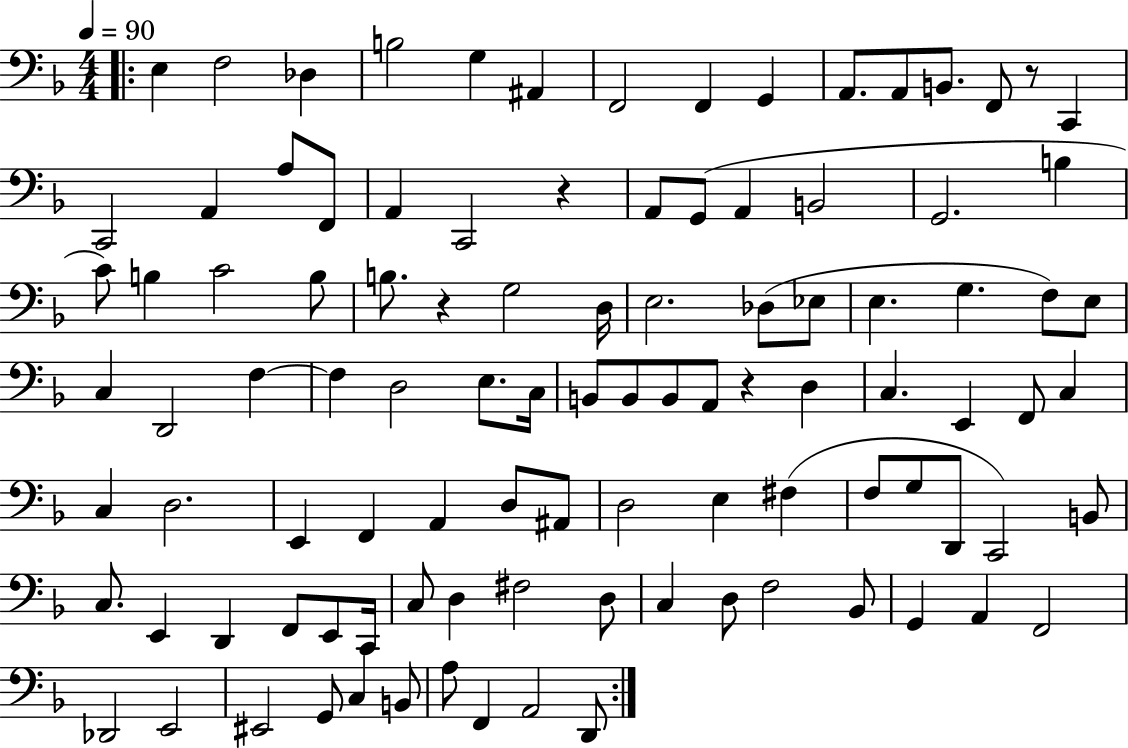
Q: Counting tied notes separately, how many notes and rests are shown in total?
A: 102